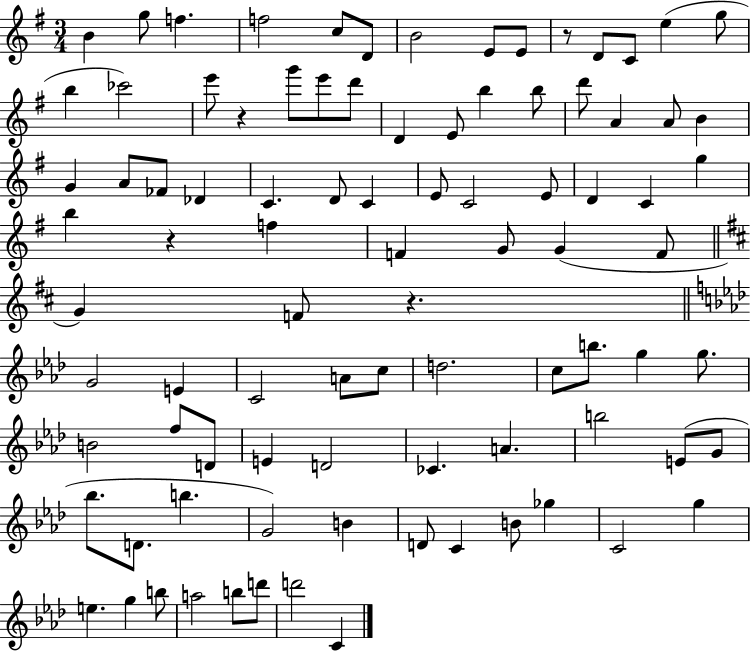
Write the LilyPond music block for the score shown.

{
  \clef treble
  \numericTimeSignature
  \time 3/4
  \key g \major
  b'4 g''8 f''4. | f''2 c''8 d'8 | b'2 e'8 e'8 | r8 d'8 c'8 e''4( g''8 | \break b''4 ces'''2) | e'''8 r4 g'''8 e'''8 d'''8 | d'4 e'8 b''4 b''8 | d'''8 a'4 a'8 b'4 | \break g'4 a'8 fes'8 des'4 | c'4. d'8 c'4 | e'8 c'2 e'8 | d'4 c'4 g''4 | \break b''4 r4 f''4 | f'4 g'8 g'4( f'8 | \bar "||" \break \key b \minor g'4) f'8 r4. | \bar "||" \break \key aes \major g'2 e'4 | c'2 a'8 c''8 | d''2. | c''8 b''8. g''4 g''8. | \break b'2 f''8 d'8 | e'4 d'2 | ces'4. a'4. | b''2 e'8( g'8 | \break bes''8. d'8. b''4. | g'2) b'4 | d'8 c'4 b'8 ges''4 | c'2 g''4 | \break e''4. g''4 b''8 | a''2 b''8 d'''8 | d'''2 c'4 | \bar "|."
}